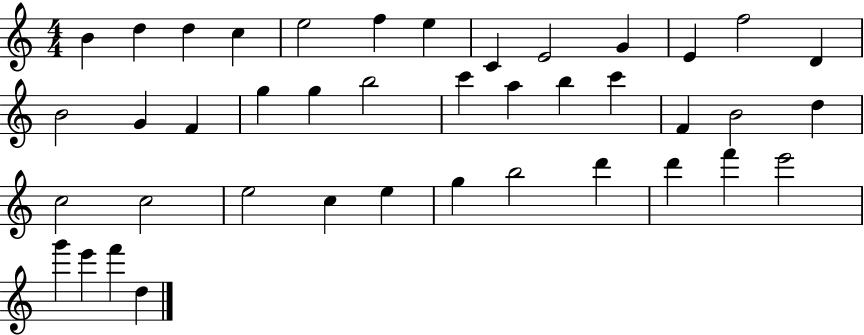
B4/q D5/q D5/q C5/q E5/h F5/q E5/q C4/q E4/h G4/q E4/q F5/h D4/q B4/h G4/q F4/q G5/q G5/q B5/h C6/q A5/q B5/q C6/q F4/q B4/h D5/q C5/h C5/h E5/h C5/q E5/q G5/q B5/h D6/q D6/q F6/q E6/h G6/q E6/q F6/q D5/q